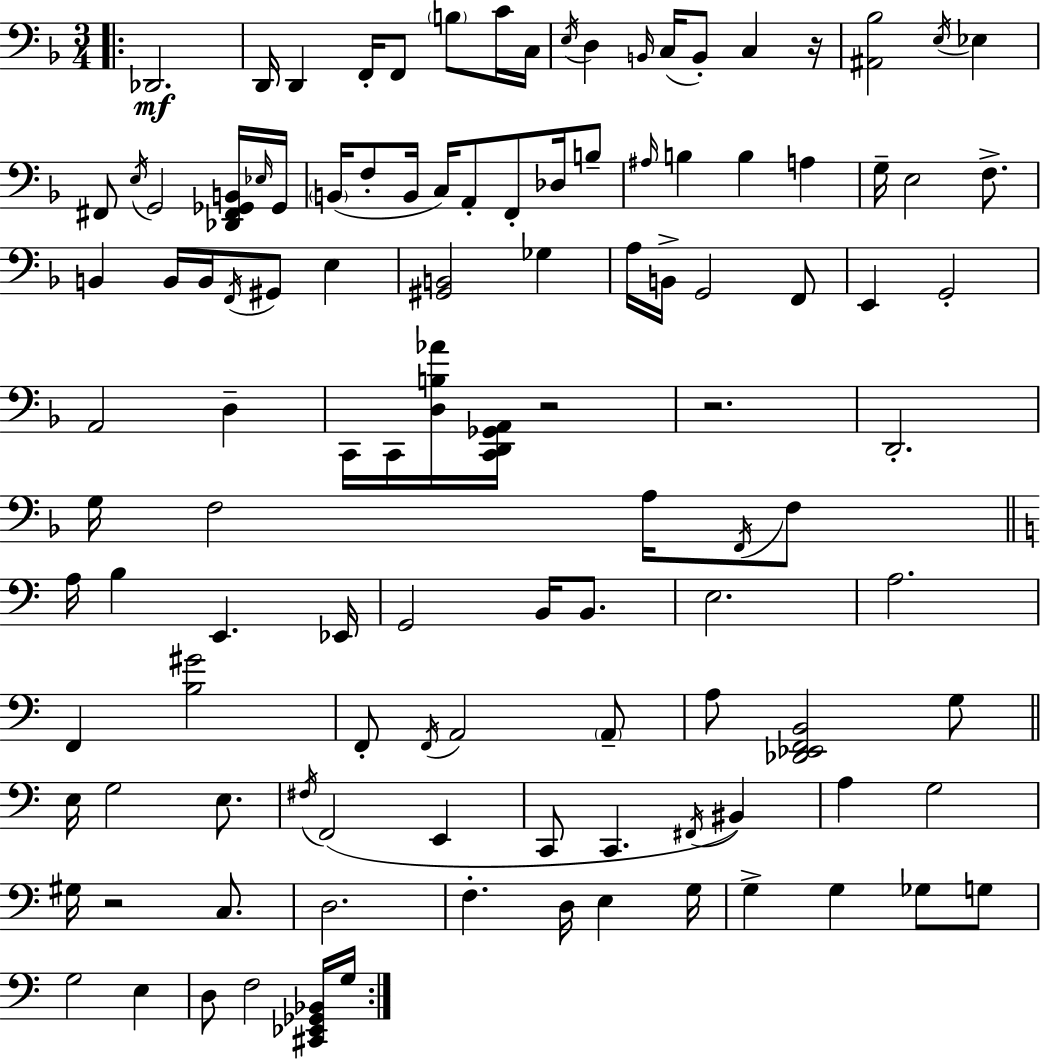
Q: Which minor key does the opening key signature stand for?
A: D minor